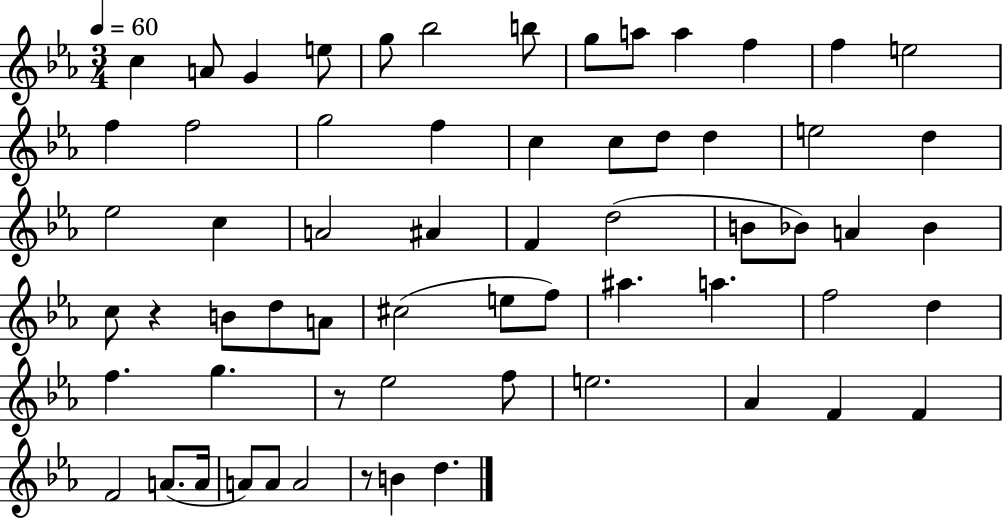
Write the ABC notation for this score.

X:1
T:
M:3/4
L:1/8
Q:1/4=60
K:Eb
c2 =A G2 =e | g b4 =b | g =a =a2 f2 | f2 =e4 |
f2 f4 | g4 f2 | c2 c d d2 | =e4 d2 |
e4 c2 | =A4 ^A2 | F2 (d4 | =B _B) =A2 _B2 |
c z2 =B d =A | (^c4 =e f) | ^a3 =a3 | f4 d2 |
f3 g3 | z e4 f | =e6 | A2 F2 F2 |
F4 (=A3/2 =A/2 | =A) =A =A4 | z =B2 d3 |]